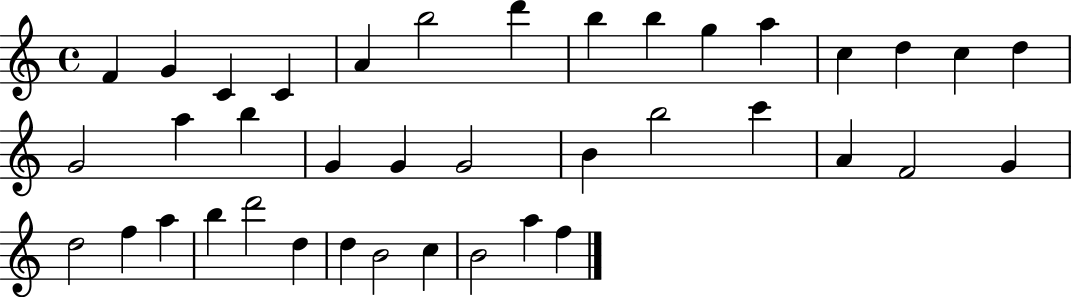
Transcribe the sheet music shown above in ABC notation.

X:1
T:
M:C
L:1/8
K:C
F2 G2 C2 C2 | A2 b4 d'2 | b2 b2 g2 a2 | c2 d2 c2 d2 |
G4 a2 b2 | G2 G2 G4 | B2 b4 c'2 | A2 F4 G2 |
d4 f2 a2 | b2 d'4 d2 | d2 B4 c2 | B4 a2 f2 |]